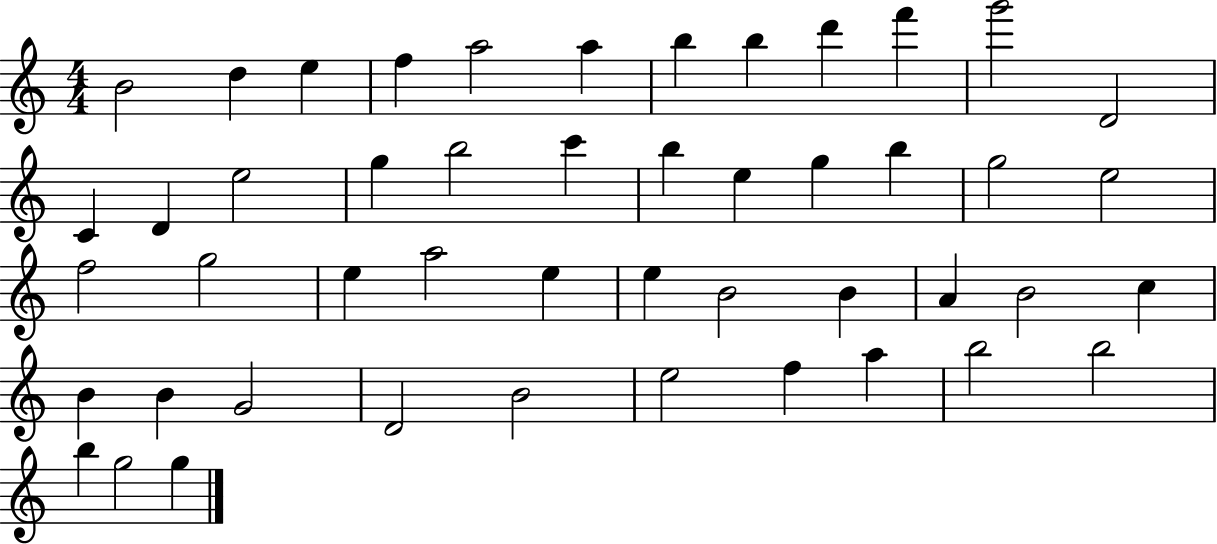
B4/h D5/q E5/q F5/q A5/h A5/q B5/q B5/q D6/q F6/q G6/h D4/h C4/q D4/q E5/h G5/q B5/h C6/q B5/q E5/q G5/q B5/q G5/h E5/h F5/h G5/h E5/q A5/h E5/q E5/q B4/h B4/q A4/q B4/h C5/q B4/q B4/q G4/h D4/h B4/h E5/h F5/q A5/q B5/h B5/h B5/q G5/h G5/q